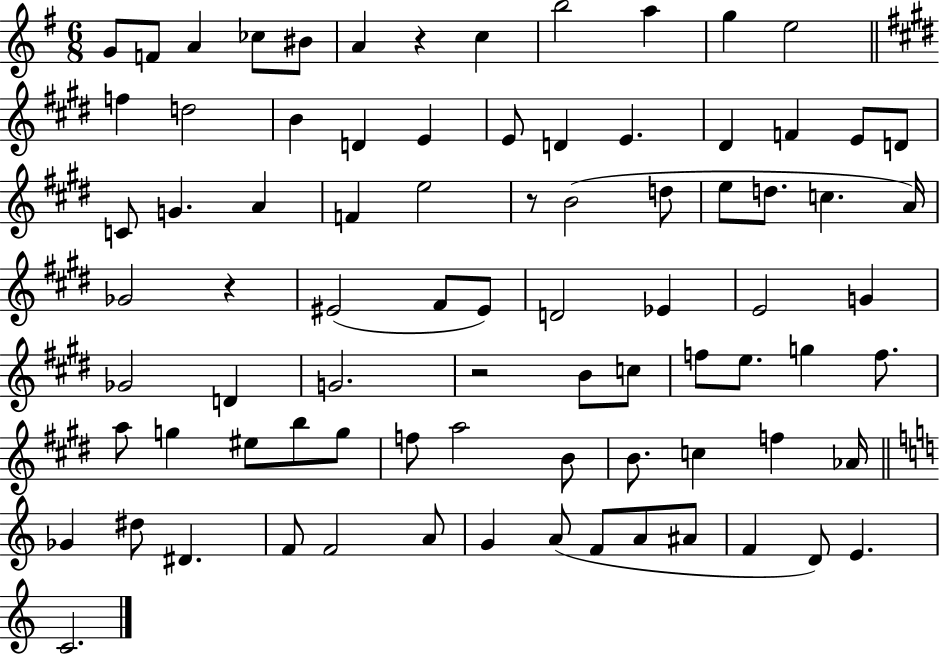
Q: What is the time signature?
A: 6/8